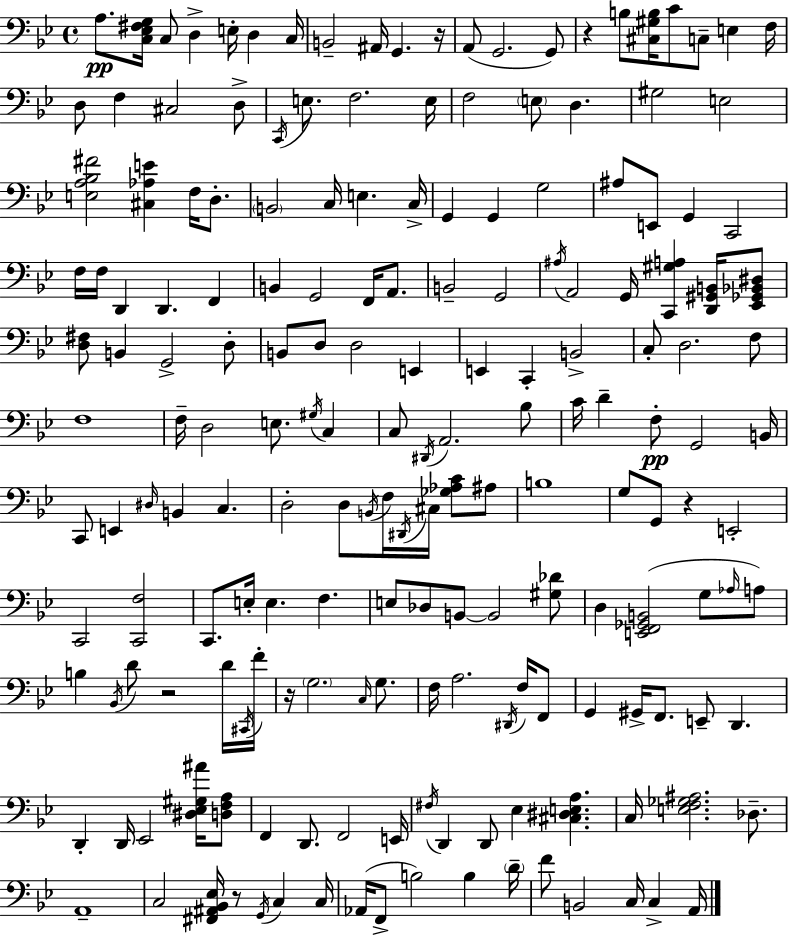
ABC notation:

X:1
T:
M:C
L:1/8
K:Bb clef=bass
!pp!A,3/2 [C,E,^F,G,]/2 C, !accent!D,2 .=E,/2 D,2 C,/2 | !tenuto!=B,,4 ^A,,/2 G,,3 z/2 | (A,, G,,6 G,,) | z2 =B, [^C,^G,=B,]/2 =C !tenuto!=C, =E,2 F,/2 |
D, F,2 ^C,4 !accent!D, | {/C,,/2} =E,3/2 F,6 =E,/2 | F,4 =E, D,3 | ^G,4 =E,4 |
[=E,A,B,^F]4 [^C,_A,=E]2 =F,/2 .D,3/2 | =B,,4 C,/2 =E,3 !accent!C,/2 | G,,2 G,,2 G,4 | ^A, =E,, G,,2 C,,4 |
F,/2 F,/2 D,,2 D,,3 F,,2 | =B,,2 G,,4 F,,/2 A,,3/2 | !tenuto!=B,,4 G,,4 | {/^A,/2} =A,,4 G,,/2 [C,,^G,=A,]2 [D,,^G,,=B,,]/2 [E,,_G,,_B,,^D,] |
[D,^F,] =B,,2 !accent!G,,4 .D, | =B,, D, D,4 =E,,2 | =E,,2 .C,,2 !accent!=B,,4 | .C, D,6 F, |
F,8 | !tenuto!F,/2 D,4 =E,3/2 {/^G,/2} C,2 | C, {/^D,,/2} A,,6 B, | C/2 !tenuto!D2 !pp!.F, G,,4 =B,,/2 |
C,, =E,,2 {^D,/2} =B,,2 C,3 | .D,4 D, {/=B,,/2} F,/2 {/^D,,/2} ^C,/2 [_G,_A,=C] ^A, | =B,8 | G, G,, z2 .=E,,4 |
C,,4 [C,,F,]4 | C,,3/2 .=E,/2 =E,3 F,3 | =E, _D, =B,,- =B,,4 [^G,_D] | D,2 ([=E,,F,,_G,,=B,,]4 =G, {_A,/2} =A,) |
=B,2 {/_B,,/2} D z4 D/2 {/^C,,/2} .F/2 | z/2 G,6 {C,/2} G,3/2 | F,/2 A,6 {/^D,,/2} F,/2 F,, | G,,2 !accent!^G,,/2 F,,3/2 !tenuto!=E,, D,,3 |
.D,,2 D,,/2 E,,4 [^D,E,^G,^A]/2 [=D,F,=A,] | F,,2 D,,3/2 F,,4 =E,,/2 | {/^F,/2} D,,2 D,, E,2 [^C,^D,=E,A,]3 | C,/2 [=E,F,_G,^A,]6 !tenuto!_D,3/2 |
!tenuto!A,,8 | C,4 [^F,,^A,,B,,E,]/2 z {/G,,/2} C,2 C,/2 | (_A,,/2 !accent!F,, =B,4) =B,2 !tenuto!D/2 | F =B,,4 C,/2 !accent!C,2 A,,/2 |]